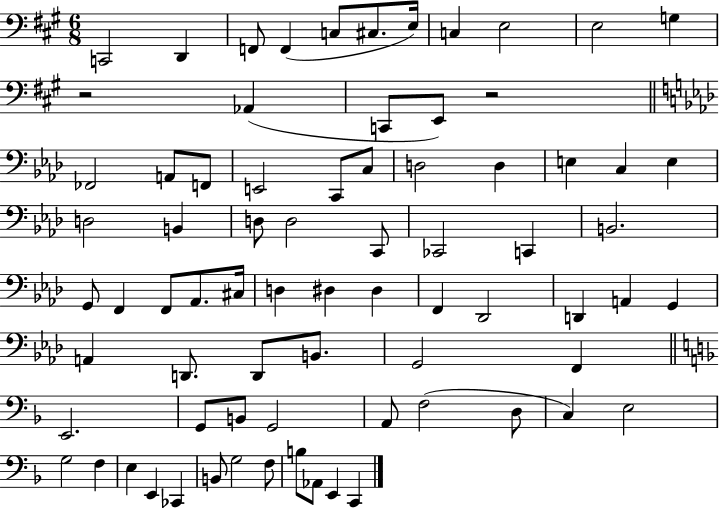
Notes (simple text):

C2/h D2/q F2/e F2/q C3/e C#3/e. E3/s C3/q E3/h E3/h G3/q R/h Ab2/q C2/e E2/e R/h Fb2/h A2/e F2/e E2/h C2/e C3/e D3/h D3/q E3/q C3/q E3/q D3/h B2/q D3/e D3/h C2/e Cb2/h C2/q B2/h. G2/e F2/q F2/e Ab2/e. C#3/s D3/q D#3/q D#3/q F2/q Db2/h D2/q A2/q G2/q A2/q D2/e. D2/e B2/e. G2/h F2/q E2/h. G2/e B2/e G2/h A2/e F3/h D3/e C3/q E3/h G3/h F3/q E3/q E2/q Cb2/q B2/e G3/h F3/e B3/e Ab2/e E2/q C2/q